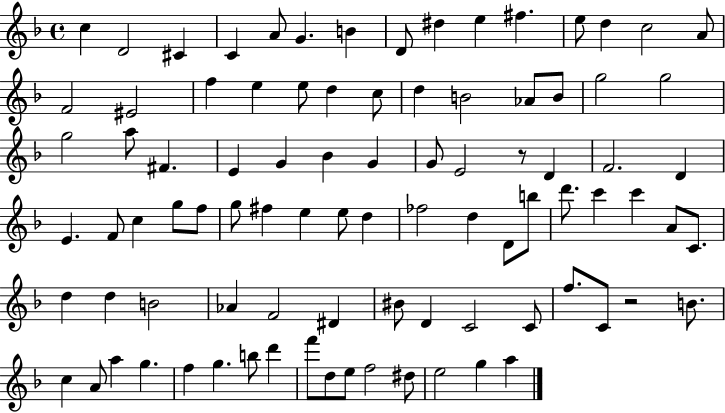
C5/q D4/h C#4/q C4/q A4/e G4/q. B4/q D4/e D#5/q E5/q F#5/q. E5/e D5/q C5/h A4/e F4/h E#4/h F5/q E5/q E5/e D5/q C5/e D5/q B4/h Ab4/e B4/e G5/h G5/h G5/h A5/e F#4/q. E4/q G4/q Bb4/q G4/q G4/e E4/h R/e D4/q F4/h. D4/q E4/q. F4/e C5/q G5/e F5/e G5/e F#5/q E5/q E5/e D5/q Fb5/h D5/q D4/e B5/e D6/e. C6/q C6/q A4/e C4/e. D5/q D5/q B4/h Ab4/q F4/h D#4/q B#4/e D4/q C4/h C4/e F5/e. C4/e R/h B4/e. C5/q A4/e A5/q G5/q. F5/q G5/q. B5/e D6/q F6/e D5/e E5/e F5/h D#5/e E5/h G5/q A5/q